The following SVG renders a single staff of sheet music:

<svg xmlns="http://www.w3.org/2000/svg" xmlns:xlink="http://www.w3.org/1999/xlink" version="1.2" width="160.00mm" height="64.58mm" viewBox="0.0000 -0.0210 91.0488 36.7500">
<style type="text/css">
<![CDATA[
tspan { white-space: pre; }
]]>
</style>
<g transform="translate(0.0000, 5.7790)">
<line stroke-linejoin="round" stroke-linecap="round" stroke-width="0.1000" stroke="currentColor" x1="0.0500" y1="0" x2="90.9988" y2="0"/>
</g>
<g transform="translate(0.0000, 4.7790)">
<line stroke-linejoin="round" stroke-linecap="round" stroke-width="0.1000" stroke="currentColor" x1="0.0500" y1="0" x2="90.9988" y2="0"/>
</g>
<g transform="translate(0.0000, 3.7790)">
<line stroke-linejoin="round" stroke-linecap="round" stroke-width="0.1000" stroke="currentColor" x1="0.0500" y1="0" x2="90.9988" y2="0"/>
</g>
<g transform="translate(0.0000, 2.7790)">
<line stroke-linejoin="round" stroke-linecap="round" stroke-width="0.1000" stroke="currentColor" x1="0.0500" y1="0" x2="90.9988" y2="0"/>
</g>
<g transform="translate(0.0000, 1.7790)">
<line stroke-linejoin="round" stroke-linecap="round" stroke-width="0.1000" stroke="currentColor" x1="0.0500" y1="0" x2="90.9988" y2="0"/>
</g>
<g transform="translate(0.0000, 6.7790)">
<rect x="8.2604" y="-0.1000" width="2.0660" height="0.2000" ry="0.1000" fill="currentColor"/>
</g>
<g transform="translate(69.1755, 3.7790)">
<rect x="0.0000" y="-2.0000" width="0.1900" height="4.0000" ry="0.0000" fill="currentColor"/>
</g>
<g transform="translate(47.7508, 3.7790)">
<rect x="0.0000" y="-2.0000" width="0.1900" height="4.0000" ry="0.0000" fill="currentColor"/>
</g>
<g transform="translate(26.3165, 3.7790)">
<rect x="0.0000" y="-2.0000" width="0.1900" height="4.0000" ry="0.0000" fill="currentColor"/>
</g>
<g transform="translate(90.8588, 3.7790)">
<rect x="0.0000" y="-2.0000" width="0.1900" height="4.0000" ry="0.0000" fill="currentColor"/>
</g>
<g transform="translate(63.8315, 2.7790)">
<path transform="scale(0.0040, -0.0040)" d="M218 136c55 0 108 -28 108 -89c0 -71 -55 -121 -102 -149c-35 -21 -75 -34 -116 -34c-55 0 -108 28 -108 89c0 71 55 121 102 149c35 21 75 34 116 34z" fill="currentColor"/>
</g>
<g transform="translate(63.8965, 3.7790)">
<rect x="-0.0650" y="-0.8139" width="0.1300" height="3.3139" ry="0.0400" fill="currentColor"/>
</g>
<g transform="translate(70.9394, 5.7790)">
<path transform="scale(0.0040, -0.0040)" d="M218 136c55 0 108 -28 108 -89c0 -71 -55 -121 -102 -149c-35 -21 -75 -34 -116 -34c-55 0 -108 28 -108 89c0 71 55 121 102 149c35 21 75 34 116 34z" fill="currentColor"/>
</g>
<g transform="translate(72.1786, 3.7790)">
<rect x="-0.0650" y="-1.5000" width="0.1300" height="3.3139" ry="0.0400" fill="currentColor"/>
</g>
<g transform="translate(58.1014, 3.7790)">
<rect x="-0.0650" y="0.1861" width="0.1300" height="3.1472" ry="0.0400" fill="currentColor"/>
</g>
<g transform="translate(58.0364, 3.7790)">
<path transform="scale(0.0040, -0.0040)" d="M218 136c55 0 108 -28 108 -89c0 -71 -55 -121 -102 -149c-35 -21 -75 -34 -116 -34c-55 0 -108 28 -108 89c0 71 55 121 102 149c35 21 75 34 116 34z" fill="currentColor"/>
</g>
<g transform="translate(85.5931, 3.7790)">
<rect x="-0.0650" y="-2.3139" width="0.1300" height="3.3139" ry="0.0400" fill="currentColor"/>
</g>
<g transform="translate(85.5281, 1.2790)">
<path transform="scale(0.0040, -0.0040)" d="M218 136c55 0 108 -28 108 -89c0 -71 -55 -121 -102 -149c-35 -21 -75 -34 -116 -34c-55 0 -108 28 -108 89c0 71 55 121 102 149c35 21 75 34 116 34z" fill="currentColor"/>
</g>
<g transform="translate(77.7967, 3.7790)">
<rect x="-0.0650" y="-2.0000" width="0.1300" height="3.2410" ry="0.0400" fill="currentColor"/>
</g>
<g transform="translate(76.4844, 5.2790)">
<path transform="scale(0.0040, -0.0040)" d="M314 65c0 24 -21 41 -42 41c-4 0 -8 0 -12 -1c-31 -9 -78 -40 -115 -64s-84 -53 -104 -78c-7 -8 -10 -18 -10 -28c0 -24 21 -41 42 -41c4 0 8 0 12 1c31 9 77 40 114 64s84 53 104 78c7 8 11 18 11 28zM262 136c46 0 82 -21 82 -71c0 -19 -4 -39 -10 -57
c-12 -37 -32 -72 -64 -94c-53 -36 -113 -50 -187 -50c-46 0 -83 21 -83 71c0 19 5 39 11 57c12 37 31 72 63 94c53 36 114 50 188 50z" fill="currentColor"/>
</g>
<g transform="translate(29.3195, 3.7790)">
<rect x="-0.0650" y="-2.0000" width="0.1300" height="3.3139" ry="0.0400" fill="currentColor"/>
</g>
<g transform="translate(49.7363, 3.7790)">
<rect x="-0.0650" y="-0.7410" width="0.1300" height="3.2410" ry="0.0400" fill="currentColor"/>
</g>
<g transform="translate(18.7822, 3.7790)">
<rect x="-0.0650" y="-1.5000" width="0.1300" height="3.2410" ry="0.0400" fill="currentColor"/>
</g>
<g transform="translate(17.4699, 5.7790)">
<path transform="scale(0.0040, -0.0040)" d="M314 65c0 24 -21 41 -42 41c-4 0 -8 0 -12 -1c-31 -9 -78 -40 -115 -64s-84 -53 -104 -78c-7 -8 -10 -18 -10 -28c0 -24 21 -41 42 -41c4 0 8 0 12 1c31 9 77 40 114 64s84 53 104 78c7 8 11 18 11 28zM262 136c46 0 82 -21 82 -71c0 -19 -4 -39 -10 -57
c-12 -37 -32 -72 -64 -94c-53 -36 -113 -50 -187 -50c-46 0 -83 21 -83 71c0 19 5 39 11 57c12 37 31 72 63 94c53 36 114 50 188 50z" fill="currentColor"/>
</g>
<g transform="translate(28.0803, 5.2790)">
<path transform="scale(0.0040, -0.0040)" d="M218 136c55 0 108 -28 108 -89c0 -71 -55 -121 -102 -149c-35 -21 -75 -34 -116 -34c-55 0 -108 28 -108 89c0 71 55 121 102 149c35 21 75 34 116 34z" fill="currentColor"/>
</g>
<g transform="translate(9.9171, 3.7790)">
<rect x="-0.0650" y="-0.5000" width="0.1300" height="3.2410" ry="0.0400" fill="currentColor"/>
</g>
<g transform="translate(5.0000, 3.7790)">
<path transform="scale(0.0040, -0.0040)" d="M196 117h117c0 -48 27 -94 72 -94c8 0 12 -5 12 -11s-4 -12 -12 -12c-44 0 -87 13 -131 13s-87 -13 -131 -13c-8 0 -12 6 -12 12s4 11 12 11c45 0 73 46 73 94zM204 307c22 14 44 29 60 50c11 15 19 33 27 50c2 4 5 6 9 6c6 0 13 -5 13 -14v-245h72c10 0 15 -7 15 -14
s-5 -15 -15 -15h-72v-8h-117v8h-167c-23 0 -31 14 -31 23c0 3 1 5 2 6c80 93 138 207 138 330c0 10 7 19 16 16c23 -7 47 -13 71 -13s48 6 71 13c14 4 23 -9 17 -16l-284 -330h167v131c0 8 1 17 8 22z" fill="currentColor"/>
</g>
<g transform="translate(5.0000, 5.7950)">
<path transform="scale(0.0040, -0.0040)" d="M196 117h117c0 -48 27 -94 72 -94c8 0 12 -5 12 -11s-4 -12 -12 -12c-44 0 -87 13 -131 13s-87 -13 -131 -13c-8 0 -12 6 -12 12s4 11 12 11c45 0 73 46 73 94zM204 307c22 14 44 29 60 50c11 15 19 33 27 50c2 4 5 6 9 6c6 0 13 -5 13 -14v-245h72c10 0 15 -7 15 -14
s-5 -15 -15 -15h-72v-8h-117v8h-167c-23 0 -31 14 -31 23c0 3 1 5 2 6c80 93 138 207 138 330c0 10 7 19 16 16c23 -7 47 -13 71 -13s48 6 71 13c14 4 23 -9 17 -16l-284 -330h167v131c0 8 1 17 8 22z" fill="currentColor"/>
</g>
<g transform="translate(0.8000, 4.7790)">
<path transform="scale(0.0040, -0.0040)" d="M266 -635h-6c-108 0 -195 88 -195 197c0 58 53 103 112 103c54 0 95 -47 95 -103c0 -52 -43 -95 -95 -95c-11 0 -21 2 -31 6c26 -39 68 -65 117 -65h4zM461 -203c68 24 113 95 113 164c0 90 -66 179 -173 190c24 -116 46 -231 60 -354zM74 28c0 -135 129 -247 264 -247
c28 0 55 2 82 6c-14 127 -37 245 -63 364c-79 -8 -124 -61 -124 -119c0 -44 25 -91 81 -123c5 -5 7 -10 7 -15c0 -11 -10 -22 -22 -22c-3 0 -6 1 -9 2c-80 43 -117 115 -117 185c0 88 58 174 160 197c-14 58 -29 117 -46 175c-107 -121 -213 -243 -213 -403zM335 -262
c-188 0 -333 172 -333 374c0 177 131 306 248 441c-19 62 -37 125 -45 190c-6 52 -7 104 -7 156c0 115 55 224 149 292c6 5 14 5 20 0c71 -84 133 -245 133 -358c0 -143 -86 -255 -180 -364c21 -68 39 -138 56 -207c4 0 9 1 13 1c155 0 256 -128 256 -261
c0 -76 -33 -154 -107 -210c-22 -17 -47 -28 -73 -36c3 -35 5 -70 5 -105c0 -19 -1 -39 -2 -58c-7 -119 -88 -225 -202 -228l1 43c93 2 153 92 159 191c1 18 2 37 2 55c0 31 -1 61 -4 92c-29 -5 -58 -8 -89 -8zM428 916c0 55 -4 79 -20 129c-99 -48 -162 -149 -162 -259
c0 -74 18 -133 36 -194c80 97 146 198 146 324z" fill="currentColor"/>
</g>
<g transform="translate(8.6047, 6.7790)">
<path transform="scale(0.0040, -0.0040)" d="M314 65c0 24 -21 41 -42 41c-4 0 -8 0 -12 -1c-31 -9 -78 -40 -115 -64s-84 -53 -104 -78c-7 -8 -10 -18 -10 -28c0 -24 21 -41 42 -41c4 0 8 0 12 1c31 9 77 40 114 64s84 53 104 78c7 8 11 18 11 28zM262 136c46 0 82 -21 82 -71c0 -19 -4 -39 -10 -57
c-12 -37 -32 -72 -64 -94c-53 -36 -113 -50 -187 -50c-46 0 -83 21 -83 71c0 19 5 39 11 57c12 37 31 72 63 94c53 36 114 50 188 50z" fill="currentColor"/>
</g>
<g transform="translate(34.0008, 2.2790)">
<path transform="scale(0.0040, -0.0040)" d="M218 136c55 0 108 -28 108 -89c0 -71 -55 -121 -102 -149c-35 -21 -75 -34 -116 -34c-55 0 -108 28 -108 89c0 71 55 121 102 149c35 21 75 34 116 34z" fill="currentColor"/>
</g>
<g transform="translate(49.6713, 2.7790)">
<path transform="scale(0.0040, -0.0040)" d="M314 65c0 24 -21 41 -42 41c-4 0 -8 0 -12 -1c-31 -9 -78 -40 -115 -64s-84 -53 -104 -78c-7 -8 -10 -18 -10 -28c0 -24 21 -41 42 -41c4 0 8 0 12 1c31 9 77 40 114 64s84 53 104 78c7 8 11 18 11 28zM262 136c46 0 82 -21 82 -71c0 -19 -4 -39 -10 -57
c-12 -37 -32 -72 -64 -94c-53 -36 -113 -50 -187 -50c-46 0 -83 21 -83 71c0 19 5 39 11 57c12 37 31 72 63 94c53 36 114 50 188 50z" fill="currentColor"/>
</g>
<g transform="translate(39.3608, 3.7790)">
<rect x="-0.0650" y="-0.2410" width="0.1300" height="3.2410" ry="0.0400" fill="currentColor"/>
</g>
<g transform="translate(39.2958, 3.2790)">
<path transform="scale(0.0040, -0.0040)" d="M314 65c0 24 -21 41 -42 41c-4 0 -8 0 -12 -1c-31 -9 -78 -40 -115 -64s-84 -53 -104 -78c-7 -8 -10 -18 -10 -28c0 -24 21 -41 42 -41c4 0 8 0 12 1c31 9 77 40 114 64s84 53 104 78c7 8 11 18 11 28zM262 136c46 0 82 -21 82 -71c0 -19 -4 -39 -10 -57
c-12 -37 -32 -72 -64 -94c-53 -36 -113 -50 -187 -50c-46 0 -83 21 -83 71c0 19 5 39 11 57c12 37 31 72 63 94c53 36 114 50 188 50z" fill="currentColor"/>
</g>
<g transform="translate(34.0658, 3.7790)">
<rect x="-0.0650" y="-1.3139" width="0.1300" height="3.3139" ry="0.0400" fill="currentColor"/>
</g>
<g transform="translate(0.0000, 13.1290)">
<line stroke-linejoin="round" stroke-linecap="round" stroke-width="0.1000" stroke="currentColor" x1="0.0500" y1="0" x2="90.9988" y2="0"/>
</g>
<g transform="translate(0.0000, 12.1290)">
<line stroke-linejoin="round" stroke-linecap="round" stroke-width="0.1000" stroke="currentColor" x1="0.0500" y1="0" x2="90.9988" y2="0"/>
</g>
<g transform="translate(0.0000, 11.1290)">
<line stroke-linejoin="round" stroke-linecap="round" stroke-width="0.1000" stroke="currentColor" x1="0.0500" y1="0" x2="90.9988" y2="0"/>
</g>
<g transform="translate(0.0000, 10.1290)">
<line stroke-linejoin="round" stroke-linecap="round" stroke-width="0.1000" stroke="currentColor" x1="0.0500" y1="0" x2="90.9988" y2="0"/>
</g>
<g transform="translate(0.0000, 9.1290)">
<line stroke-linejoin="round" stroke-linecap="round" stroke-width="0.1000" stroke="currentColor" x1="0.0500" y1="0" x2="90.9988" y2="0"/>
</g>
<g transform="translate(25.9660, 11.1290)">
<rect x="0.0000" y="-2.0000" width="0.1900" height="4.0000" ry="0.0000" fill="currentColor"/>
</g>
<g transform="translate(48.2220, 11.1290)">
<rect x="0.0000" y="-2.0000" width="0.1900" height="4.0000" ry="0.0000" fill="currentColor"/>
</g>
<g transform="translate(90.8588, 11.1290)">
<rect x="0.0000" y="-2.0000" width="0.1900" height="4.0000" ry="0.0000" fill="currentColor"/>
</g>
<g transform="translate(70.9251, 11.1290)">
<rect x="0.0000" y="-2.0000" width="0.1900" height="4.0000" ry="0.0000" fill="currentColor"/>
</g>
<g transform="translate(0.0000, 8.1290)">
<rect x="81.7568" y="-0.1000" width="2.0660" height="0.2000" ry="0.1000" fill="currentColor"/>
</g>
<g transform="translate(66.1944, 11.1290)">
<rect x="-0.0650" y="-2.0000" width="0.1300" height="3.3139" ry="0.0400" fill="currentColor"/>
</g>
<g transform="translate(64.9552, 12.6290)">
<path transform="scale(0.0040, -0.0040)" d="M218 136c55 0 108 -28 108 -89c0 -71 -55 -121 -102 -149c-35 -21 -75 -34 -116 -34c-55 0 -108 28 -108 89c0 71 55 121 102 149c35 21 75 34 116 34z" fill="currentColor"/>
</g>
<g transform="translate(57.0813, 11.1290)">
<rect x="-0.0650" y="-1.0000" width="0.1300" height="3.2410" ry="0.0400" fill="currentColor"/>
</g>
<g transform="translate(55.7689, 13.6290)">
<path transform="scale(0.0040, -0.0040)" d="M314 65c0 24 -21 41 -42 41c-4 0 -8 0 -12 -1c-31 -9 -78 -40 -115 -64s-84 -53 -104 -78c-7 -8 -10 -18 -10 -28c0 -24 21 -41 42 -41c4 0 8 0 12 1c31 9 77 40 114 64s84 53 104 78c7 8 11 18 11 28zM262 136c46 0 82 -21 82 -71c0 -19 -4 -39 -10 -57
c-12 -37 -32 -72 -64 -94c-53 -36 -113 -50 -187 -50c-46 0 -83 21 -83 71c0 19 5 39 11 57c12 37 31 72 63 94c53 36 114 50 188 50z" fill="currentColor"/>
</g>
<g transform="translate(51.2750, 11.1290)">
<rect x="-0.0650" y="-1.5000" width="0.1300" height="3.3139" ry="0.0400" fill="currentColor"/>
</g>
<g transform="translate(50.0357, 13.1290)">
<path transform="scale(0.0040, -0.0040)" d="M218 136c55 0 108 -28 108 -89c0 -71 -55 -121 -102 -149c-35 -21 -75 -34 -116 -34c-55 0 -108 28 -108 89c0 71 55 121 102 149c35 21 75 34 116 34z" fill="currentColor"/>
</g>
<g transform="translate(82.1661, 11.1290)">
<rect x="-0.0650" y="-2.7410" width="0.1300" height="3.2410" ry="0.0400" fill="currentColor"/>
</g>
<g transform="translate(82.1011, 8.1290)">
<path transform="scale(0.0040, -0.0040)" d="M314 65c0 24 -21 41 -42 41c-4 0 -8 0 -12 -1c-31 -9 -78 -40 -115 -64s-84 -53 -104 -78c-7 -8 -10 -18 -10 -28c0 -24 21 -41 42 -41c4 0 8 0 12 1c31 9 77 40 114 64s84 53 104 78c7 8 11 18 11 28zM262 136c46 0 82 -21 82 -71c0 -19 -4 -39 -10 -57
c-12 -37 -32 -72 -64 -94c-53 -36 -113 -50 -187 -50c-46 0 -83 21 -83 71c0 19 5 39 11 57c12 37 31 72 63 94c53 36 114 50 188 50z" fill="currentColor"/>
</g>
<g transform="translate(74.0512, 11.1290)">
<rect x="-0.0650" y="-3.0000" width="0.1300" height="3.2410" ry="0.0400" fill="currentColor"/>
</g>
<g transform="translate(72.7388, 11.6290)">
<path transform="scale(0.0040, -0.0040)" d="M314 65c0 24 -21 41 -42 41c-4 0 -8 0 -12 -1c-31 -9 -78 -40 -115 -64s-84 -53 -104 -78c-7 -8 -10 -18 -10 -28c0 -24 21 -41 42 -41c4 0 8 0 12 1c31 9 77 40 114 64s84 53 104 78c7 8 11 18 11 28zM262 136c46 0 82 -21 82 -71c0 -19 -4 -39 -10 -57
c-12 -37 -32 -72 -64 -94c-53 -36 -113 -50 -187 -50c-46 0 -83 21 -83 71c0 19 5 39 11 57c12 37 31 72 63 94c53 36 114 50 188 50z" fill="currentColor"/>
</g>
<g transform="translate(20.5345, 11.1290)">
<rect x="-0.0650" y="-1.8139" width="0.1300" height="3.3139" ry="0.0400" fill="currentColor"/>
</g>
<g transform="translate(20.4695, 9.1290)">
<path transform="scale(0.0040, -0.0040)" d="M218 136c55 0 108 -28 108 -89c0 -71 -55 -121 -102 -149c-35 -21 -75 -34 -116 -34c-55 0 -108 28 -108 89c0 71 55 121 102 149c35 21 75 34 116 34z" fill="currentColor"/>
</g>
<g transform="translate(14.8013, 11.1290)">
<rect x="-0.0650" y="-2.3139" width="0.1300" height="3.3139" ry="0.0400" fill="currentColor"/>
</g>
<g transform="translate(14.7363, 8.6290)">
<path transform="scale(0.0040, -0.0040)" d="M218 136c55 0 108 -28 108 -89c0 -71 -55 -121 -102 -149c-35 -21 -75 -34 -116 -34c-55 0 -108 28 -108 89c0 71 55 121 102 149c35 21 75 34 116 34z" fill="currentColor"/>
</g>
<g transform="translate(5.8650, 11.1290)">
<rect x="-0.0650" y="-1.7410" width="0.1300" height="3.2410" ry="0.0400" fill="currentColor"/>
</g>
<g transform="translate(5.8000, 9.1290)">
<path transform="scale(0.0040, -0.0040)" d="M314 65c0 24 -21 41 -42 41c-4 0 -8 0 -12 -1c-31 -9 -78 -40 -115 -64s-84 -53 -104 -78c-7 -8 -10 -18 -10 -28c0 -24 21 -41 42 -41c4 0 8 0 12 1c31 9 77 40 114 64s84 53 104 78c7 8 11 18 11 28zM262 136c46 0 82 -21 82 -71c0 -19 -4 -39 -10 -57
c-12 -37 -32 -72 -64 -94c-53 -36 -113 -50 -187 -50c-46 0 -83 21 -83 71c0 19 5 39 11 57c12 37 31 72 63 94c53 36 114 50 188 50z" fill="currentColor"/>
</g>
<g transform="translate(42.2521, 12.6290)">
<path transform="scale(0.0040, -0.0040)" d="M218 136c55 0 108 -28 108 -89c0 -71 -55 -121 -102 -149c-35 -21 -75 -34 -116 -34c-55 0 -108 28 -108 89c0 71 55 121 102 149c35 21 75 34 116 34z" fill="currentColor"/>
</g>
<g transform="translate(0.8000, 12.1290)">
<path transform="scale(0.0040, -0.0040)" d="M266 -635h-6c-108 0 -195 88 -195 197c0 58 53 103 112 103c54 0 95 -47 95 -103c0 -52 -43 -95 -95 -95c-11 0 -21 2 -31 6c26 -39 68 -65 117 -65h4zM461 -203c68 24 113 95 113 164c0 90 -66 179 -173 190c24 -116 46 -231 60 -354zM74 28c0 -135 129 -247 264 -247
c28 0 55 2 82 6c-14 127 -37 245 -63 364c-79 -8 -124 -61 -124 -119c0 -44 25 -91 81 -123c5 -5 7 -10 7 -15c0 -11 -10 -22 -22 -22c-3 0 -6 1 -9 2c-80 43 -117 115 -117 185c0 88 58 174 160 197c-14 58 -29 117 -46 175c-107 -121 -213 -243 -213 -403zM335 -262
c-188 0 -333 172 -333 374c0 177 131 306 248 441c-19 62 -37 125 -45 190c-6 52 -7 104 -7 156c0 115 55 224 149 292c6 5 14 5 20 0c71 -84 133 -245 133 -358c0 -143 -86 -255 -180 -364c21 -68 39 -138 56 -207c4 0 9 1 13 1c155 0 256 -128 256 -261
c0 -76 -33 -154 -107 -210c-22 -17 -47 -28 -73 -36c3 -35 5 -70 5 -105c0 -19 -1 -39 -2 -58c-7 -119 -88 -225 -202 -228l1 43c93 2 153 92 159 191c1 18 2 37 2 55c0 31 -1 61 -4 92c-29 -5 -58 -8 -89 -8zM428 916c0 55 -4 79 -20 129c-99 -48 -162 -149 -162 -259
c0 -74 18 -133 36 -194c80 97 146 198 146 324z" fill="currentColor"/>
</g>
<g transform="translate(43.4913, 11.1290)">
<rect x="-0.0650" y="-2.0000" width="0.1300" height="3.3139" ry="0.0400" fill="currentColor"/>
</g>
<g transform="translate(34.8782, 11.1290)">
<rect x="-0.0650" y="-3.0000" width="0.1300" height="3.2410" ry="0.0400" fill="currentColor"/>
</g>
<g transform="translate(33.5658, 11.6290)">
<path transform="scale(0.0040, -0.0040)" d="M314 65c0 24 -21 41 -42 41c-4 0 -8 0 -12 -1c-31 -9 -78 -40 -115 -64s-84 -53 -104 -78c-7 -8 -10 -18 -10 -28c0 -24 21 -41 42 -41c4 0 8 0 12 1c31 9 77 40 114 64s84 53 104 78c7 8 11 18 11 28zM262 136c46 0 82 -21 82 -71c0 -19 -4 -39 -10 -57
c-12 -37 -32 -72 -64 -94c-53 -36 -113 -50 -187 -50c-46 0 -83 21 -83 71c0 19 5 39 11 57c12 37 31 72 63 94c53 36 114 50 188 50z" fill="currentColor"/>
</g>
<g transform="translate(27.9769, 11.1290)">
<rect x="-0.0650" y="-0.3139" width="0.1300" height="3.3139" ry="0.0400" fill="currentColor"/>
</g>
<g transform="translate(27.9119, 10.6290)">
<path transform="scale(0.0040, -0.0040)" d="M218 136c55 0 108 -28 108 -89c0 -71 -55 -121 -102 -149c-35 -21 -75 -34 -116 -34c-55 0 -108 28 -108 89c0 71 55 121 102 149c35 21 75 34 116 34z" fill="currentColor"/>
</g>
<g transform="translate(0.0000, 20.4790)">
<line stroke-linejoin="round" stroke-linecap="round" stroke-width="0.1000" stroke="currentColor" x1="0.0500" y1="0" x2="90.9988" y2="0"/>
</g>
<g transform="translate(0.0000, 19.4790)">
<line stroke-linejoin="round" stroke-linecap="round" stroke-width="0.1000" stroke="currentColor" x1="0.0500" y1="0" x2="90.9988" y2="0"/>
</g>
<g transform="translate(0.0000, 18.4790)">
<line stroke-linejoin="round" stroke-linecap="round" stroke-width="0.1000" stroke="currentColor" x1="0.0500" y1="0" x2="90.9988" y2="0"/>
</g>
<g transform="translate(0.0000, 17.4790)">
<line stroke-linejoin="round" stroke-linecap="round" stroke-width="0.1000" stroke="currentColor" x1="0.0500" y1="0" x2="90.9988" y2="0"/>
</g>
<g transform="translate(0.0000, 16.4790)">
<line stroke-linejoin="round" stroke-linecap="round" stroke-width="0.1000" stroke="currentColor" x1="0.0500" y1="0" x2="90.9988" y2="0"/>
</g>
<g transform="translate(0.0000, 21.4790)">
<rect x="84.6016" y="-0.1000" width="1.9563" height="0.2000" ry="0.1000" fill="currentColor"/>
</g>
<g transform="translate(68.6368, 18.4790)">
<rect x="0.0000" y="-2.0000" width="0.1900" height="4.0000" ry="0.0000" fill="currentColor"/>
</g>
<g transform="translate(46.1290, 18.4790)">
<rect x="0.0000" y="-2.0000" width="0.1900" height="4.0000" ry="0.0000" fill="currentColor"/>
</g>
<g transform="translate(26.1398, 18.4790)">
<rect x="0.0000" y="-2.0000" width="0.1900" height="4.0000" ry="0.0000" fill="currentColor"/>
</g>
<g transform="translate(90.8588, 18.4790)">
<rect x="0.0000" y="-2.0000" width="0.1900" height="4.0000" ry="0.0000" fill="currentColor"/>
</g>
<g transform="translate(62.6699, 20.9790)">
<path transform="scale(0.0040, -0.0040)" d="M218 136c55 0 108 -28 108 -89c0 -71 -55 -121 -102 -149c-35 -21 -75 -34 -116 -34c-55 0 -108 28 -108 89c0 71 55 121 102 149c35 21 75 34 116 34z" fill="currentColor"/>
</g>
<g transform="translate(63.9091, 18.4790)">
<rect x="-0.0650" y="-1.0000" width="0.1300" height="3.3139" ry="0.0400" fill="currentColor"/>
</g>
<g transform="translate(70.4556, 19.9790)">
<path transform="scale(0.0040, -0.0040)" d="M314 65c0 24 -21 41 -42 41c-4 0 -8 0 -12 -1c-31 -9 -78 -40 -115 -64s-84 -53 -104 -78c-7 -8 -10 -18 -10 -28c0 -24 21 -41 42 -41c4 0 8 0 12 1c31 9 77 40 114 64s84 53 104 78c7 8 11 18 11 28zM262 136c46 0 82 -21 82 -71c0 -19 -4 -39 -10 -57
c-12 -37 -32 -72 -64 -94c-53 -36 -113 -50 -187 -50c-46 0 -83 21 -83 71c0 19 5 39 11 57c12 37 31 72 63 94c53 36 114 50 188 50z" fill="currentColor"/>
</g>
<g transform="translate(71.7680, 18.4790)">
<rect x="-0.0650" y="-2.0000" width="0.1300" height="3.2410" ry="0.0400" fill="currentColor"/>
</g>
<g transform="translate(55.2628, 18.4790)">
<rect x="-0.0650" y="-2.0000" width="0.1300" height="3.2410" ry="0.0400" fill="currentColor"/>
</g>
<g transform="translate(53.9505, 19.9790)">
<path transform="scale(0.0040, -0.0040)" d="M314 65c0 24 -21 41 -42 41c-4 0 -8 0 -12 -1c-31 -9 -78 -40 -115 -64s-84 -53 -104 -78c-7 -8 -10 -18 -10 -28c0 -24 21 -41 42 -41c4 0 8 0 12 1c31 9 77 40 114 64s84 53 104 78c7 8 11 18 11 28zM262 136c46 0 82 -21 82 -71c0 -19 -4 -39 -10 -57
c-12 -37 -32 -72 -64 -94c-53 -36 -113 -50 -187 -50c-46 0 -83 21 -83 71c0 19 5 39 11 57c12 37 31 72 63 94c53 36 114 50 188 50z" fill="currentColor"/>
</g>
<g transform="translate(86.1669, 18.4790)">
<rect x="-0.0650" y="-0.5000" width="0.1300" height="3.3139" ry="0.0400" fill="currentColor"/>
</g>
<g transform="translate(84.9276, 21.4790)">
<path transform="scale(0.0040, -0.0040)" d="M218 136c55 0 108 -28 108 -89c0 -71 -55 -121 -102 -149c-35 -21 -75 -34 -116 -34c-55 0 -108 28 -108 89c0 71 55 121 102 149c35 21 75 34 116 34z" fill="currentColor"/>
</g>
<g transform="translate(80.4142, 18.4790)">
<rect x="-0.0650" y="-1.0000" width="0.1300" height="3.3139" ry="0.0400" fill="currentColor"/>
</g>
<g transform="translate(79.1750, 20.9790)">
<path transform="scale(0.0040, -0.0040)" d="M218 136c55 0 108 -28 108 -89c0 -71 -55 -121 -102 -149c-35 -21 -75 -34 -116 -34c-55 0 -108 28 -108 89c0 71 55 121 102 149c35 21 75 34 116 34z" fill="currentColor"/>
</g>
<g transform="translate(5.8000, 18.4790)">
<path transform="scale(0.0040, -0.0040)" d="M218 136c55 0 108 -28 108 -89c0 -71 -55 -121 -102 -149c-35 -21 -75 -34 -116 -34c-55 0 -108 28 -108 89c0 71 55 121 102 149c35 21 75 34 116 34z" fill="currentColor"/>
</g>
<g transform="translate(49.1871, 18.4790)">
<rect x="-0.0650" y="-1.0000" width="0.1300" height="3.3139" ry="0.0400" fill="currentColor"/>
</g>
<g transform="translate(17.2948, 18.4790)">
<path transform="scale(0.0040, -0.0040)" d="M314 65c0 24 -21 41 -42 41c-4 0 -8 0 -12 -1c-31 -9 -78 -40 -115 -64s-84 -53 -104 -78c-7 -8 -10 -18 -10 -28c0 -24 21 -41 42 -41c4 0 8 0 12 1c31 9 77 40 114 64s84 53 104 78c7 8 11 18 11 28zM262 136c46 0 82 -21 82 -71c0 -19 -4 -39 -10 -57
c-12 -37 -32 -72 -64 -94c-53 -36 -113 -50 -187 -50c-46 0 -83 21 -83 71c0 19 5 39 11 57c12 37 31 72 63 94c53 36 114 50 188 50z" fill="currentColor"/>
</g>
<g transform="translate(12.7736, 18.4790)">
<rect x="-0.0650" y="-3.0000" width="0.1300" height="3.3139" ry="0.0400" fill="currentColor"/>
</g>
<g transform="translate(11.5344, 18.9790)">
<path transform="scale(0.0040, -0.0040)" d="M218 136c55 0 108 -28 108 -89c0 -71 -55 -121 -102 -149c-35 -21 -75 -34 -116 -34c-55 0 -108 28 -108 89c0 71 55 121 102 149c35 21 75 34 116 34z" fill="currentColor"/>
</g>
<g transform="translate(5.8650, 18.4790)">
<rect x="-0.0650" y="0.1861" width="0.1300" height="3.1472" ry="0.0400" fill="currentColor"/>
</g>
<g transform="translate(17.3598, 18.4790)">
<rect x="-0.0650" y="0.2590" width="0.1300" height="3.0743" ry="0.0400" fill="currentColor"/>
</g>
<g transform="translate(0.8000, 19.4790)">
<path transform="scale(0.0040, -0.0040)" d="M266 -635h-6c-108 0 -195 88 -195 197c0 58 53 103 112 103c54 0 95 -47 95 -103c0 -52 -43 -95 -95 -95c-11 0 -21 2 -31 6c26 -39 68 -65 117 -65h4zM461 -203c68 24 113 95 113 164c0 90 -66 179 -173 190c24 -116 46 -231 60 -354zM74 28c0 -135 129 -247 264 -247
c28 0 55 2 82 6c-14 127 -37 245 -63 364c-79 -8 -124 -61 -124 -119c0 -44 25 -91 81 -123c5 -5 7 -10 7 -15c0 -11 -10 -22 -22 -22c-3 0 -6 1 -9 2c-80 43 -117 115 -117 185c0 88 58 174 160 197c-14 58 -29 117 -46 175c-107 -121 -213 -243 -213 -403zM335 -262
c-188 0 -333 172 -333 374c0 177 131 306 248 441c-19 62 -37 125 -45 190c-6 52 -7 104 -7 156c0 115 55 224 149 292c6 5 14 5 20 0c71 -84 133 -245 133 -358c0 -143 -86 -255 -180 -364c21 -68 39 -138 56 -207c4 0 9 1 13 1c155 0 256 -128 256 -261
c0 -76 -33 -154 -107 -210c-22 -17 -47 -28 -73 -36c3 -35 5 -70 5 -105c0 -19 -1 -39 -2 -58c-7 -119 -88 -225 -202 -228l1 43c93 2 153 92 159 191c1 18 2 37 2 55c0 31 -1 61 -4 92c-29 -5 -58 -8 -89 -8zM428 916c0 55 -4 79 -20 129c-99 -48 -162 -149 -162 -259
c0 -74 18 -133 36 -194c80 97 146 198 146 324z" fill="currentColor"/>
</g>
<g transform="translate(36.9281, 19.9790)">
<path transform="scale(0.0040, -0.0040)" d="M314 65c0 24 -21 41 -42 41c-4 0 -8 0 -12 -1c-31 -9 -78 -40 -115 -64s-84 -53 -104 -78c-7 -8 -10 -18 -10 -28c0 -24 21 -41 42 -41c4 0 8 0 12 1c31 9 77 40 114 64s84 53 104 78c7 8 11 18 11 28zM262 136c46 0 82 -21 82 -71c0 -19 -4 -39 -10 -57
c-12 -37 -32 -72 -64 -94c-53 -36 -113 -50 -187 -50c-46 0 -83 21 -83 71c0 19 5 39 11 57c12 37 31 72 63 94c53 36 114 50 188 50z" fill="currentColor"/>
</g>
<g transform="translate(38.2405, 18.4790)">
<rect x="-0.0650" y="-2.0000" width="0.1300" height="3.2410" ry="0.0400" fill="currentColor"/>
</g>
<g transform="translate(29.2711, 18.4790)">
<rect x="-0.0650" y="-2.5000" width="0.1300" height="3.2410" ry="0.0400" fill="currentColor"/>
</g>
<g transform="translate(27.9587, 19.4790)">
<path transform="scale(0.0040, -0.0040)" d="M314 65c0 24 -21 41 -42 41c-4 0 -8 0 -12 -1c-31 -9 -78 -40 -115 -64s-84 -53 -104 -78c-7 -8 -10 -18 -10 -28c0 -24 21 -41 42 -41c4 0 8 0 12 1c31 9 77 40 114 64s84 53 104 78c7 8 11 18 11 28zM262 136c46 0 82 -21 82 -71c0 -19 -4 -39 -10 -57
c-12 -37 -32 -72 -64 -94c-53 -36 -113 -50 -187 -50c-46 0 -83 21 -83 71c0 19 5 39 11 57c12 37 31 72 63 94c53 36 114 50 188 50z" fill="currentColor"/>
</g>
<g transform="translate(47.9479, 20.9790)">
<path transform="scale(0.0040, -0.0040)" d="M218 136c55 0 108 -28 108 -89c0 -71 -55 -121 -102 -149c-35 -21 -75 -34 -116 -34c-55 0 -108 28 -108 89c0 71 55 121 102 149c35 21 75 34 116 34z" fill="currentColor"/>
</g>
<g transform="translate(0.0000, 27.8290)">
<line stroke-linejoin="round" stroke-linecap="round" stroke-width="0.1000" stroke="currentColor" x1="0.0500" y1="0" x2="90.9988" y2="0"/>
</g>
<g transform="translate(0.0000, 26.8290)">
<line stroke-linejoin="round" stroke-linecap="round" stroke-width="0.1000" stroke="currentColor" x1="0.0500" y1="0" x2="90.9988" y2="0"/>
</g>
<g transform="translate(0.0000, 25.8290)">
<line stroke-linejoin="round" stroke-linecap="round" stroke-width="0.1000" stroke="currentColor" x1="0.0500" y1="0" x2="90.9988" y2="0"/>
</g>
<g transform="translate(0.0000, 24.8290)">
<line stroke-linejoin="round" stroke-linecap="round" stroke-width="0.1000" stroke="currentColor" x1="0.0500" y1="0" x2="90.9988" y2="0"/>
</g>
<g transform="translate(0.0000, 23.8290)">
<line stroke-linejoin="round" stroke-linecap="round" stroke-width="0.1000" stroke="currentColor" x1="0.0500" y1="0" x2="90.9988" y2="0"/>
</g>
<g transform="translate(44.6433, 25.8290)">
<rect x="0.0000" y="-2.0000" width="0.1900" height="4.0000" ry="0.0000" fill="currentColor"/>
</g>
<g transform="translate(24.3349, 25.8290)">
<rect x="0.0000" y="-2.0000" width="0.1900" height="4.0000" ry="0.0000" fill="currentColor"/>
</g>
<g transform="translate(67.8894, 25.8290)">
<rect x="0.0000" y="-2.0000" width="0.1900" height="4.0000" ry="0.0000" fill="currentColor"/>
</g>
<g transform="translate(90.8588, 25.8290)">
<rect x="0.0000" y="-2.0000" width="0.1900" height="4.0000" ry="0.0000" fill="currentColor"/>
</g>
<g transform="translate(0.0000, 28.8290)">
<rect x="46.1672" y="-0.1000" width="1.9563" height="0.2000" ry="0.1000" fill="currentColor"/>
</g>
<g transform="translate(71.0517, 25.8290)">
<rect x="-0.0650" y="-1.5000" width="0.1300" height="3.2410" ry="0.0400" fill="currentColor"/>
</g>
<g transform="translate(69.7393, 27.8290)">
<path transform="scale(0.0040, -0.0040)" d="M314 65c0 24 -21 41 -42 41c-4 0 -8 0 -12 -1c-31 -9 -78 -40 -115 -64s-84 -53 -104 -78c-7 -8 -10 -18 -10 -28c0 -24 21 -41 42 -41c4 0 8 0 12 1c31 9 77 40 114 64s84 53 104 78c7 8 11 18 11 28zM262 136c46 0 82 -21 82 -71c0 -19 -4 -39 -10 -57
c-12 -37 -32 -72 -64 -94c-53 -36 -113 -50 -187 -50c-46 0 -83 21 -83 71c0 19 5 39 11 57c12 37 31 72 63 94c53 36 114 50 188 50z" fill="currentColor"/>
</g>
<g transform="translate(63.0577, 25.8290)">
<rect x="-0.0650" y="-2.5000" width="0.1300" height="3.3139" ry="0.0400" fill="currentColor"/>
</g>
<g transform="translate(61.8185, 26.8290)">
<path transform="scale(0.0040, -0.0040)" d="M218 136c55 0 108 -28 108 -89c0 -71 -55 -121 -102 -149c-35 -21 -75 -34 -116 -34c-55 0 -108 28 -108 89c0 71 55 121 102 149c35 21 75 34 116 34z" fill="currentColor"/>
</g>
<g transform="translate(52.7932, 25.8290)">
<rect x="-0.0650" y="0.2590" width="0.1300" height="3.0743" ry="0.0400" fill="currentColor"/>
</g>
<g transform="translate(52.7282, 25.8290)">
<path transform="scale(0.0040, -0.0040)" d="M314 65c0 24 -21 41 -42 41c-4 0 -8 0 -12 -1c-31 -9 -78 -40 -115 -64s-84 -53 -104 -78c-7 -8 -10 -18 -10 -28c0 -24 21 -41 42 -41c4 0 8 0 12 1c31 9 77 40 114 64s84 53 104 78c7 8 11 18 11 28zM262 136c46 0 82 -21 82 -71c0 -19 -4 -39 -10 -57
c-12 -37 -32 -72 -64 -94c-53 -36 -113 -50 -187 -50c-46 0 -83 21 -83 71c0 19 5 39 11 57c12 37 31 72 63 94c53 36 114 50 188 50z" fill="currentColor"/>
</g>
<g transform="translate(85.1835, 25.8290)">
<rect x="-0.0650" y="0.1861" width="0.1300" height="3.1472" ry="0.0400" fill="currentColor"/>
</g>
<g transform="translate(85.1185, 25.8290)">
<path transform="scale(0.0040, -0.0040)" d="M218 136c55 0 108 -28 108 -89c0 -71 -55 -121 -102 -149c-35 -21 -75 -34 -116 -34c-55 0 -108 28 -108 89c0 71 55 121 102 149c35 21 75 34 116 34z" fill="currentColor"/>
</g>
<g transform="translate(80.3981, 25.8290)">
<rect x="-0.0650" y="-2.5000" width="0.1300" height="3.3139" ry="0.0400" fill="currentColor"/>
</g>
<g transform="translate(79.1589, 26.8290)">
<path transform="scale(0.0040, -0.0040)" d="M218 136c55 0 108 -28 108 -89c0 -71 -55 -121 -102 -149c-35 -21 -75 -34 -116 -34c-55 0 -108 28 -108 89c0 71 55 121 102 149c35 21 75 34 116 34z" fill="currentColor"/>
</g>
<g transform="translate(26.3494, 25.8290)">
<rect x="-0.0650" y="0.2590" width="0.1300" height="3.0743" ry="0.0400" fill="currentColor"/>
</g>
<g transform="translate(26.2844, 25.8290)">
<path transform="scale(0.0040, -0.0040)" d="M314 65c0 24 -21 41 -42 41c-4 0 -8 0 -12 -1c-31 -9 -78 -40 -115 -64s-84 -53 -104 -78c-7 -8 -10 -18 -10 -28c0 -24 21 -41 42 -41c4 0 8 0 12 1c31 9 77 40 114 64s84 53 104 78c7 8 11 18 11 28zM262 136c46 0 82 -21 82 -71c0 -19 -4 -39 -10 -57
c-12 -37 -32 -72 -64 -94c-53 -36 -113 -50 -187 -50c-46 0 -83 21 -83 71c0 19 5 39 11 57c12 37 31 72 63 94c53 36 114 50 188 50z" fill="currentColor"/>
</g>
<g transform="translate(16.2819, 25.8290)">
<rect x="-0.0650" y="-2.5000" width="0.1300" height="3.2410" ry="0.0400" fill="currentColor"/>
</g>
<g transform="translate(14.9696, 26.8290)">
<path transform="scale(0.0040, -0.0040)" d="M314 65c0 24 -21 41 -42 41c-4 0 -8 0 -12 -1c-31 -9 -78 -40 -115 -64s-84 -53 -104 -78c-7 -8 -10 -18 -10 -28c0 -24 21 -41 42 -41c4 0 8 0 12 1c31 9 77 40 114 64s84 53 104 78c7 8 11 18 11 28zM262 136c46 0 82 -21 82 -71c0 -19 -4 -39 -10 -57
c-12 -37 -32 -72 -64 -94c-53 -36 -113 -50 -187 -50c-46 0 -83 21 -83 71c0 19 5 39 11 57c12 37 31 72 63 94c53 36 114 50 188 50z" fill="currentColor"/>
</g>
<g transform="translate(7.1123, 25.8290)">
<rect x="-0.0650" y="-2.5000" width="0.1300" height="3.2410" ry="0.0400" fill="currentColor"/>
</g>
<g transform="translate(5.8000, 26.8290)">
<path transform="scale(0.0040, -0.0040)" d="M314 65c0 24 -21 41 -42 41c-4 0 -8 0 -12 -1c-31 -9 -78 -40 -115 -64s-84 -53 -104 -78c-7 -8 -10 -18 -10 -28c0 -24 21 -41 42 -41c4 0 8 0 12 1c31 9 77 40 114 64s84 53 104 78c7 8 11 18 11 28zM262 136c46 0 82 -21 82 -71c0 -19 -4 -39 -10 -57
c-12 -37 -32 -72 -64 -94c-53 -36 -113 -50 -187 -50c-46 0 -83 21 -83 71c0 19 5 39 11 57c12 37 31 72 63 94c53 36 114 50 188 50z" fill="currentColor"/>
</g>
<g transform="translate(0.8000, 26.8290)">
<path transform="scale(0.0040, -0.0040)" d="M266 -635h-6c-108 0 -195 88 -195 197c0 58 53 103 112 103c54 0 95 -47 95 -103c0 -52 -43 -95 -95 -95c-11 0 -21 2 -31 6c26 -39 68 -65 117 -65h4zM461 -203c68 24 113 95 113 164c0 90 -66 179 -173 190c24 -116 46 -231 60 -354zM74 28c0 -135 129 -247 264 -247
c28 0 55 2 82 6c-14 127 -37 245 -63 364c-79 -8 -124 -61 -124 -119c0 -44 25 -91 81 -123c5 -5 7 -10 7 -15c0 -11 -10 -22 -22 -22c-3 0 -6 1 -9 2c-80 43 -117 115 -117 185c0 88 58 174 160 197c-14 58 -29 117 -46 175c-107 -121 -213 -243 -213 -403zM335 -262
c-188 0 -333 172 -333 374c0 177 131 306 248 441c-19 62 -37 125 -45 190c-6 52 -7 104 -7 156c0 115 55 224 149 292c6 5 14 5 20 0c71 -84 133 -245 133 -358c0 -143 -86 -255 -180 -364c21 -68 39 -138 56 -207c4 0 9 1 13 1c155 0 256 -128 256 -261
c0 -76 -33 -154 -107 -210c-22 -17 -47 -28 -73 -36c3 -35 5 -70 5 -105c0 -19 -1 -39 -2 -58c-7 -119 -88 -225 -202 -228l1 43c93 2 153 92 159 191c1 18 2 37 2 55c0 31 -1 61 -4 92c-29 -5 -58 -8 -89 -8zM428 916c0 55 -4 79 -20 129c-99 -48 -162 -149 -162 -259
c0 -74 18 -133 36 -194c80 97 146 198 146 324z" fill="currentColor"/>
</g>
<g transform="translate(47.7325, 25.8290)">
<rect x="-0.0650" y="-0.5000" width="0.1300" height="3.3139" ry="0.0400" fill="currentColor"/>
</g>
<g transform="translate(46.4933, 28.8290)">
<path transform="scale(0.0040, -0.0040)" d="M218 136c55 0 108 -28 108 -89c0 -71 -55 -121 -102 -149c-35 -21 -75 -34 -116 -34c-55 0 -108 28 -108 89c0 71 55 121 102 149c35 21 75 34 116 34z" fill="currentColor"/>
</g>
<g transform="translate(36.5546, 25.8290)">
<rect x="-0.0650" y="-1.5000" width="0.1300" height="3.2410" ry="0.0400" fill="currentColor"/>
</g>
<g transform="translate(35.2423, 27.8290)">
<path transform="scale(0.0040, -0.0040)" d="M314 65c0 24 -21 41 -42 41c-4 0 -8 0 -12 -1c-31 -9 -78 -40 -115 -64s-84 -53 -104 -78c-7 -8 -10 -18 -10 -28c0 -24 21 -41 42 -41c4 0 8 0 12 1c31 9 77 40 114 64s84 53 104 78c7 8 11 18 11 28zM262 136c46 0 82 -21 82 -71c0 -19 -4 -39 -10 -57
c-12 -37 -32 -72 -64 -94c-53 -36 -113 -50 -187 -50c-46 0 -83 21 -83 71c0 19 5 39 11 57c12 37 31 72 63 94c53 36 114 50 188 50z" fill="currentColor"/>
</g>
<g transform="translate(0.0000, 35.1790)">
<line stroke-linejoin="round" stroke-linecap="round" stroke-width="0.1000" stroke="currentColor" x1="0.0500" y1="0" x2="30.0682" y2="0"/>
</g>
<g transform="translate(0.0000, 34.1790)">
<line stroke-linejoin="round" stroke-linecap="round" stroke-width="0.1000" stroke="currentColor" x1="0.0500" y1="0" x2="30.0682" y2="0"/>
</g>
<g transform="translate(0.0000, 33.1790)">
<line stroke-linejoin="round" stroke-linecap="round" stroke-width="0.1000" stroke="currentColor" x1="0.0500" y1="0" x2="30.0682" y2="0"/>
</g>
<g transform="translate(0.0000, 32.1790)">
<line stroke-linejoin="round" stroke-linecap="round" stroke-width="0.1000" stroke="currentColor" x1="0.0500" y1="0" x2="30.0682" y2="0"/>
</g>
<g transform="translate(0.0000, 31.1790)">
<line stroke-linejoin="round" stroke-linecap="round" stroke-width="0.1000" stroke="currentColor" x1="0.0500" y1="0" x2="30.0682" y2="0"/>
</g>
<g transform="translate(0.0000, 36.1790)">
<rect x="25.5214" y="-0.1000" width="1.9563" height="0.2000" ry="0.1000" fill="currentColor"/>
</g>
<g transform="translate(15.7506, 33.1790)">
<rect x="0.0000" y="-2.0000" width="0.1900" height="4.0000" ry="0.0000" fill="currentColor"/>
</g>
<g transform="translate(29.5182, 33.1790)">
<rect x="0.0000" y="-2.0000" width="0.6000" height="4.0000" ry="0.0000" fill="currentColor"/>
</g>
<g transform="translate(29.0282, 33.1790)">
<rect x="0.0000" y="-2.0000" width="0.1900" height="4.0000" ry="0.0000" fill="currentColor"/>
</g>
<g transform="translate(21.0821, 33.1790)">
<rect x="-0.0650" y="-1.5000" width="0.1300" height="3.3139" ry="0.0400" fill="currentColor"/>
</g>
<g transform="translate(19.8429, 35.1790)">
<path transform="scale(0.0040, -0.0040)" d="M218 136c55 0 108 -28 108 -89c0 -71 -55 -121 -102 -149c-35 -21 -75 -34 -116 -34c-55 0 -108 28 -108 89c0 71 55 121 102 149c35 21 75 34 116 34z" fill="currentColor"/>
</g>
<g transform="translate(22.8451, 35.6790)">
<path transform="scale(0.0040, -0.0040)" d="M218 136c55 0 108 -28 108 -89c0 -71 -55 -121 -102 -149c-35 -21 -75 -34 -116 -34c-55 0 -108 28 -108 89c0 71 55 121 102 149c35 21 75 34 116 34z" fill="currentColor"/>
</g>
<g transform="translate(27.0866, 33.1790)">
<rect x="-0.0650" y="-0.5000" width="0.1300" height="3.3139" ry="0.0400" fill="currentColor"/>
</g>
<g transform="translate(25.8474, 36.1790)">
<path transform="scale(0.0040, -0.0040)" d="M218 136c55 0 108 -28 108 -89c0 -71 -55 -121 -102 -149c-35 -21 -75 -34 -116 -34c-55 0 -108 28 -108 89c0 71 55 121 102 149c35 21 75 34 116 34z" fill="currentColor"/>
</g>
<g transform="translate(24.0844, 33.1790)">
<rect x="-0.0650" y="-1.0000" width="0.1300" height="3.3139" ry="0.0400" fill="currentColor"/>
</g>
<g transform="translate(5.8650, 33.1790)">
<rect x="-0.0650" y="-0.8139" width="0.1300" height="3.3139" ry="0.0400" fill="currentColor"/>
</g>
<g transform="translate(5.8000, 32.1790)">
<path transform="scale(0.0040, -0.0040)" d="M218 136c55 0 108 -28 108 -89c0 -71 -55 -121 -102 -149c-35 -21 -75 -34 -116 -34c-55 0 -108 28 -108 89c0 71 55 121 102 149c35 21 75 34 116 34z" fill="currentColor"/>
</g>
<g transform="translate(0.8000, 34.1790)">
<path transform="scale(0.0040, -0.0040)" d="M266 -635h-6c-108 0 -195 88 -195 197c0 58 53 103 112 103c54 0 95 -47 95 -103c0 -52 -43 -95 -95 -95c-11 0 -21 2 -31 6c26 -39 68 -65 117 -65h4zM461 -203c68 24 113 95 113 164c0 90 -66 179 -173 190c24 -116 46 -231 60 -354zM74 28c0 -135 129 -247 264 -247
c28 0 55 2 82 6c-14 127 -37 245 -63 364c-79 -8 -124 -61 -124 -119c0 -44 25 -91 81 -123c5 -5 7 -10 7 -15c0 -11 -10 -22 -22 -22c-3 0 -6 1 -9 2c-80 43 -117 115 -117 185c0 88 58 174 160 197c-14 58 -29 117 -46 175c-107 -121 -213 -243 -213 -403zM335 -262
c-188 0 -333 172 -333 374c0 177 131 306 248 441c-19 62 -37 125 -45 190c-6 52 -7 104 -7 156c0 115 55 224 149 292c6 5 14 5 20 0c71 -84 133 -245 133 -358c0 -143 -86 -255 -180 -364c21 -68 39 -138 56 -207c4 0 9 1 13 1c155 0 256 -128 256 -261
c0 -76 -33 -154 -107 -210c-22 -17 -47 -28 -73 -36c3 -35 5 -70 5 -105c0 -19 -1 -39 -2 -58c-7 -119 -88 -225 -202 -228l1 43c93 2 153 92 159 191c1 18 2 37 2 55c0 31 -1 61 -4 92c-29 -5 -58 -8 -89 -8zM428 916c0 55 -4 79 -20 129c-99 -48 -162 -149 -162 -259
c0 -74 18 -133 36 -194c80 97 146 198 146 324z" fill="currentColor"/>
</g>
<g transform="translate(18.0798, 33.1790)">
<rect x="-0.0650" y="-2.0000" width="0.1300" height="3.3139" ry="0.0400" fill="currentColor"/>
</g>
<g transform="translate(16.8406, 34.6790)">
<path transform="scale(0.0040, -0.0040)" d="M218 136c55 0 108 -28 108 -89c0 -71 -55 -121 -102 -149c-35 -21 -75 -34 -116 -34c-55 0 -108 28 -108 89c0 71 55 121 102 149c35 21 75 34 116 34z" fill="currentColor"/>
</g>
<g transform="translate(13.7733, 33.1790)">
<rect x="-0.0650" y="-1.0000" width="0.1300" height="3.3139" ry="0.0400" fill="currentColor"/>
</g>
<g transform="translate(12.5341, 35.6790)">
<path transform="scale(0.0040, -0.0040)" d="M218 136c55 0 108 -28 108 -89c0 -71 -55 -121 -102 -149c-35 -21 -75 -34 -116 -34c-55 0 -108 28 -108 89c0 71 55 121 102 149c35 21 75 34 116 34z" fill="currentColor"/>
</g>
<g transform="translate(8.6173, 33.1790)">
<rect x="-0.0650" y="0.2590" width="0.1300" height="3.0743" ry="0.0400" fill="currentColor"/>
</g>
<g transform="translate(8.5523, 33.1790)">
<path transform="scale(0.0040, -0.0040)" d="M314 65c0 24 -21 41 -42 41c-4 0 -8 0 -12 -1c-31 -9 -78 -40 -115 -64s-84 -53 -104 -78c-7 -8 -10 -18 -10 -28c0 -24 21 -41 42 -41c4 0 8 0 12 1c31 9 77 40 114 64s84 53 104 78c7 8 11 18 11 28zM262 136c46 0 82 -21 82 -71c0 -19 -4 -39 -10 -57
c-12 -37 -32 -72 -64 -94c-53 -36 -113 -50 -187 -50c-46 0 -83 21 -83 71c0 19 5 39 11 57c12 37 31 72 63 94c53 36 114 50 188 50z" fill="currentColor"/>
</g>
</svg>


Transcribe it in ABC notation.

X:1
T:
M:4/4
L:1/8
K:C
C4 E4 | F2 e2 c4 | d4 B2 d2 | E2 F4 g2 |
f4 g2 f2 | c2 A4 F2 | E2 D4 F2 | A4 a4 |
B2 A2 B4 | G4 F4 | D2 F4 D2 | F4 D2 C2 |
G4 G4 | B4 E4 | C2 B4 G2 | E4 G2 B2 |
d2 B4 D2 | F2 E2 D2 C2 |]